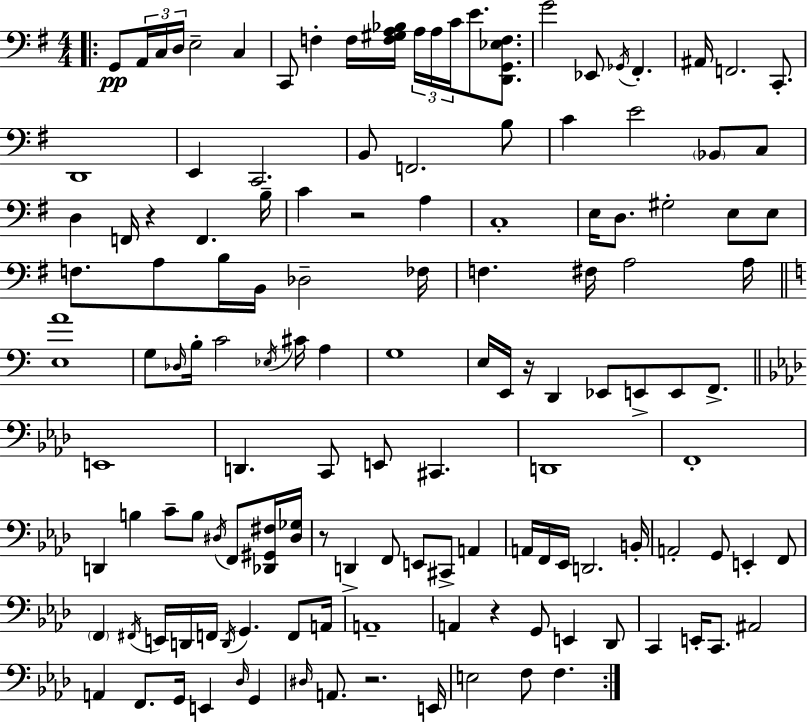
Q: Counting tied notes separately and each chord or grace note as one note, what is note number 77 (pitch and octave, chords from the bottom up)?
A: F2